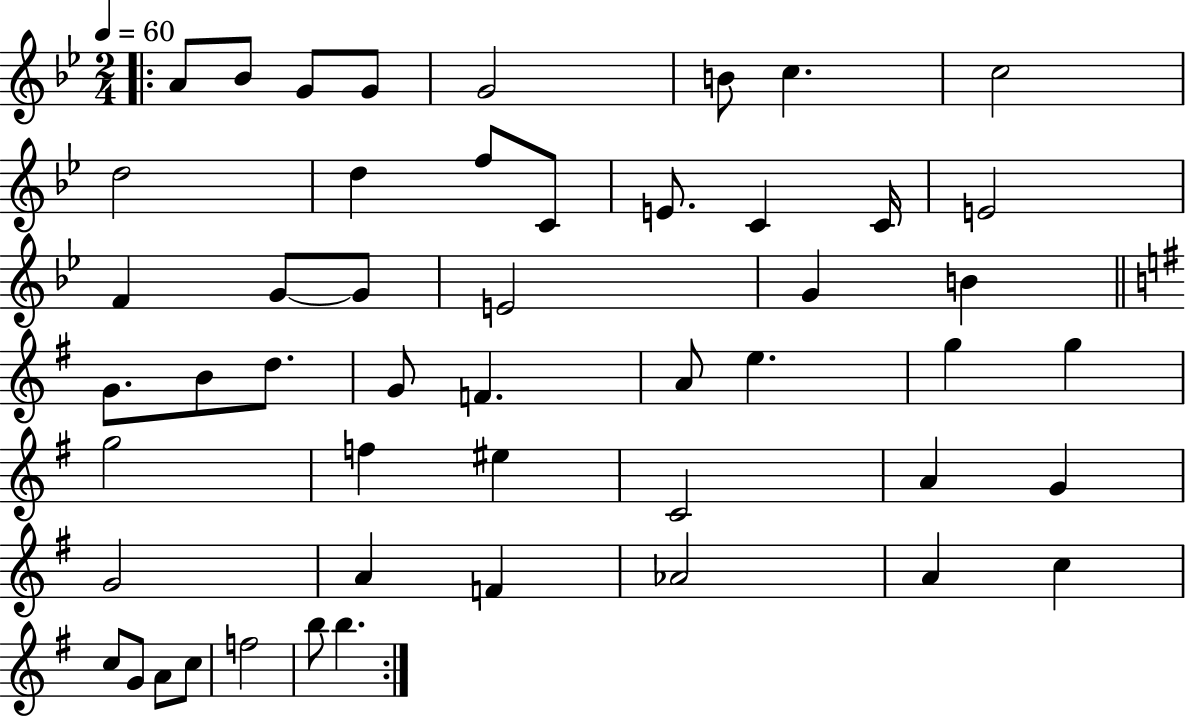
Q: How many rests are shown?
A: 0